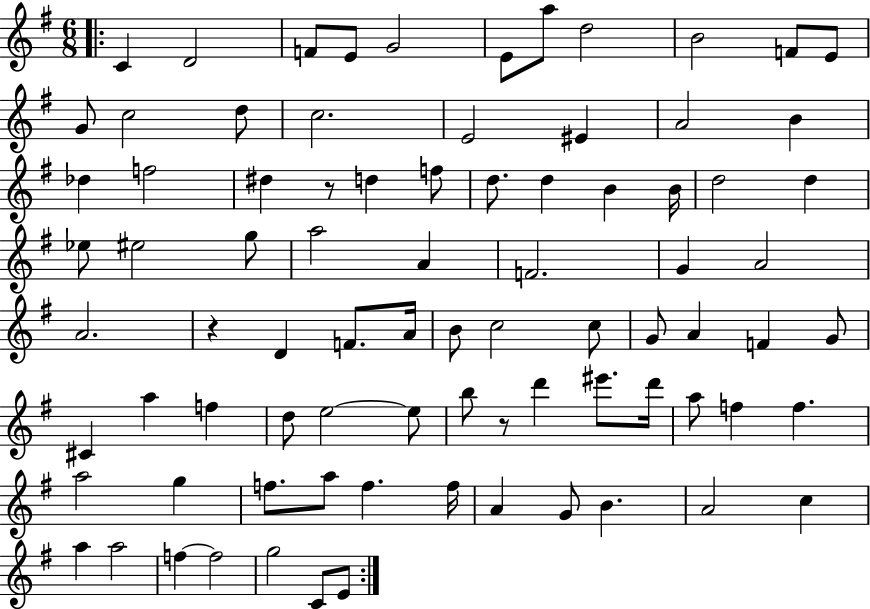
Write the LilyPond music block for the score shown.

{
  \clef treble
  \numericTimeSignature
  \time 6/8
  \key g \major
  \repeat volta 2 { \bar ".|:" c'4 d'2 | f'8 e'8 g'2 | e'8 a''8 d''2 | b'2 f'8 e'8 | \break g'8 c''2 d''8 | c''2. | e'2 eis'4 | a'2 b'4 | \break des''4 f''2 | dis''4 r8 d''4 f''8 | d''8. d''4 b'4 b'16 | d''2 d''4 | \break ees''8 eis''2 g''8 | a''2 a'4 | f'2. | g'4 a'2 | \break a'2. | r4 d'4 f'8. a'16 | b'8 c''2 c''8 | g'8 a'4 f'4 g'8 | \break cis'4 a''4 f''4 | d''8 e''2~ e''8 | b''8 r8 d'''4 eis'''8. d'''16 | a''8 f''4 f''4. | \break a''2 g''4 | f''8. a''8 f''4. f''16 | a'4 g'8 b'4. | a'2 c''4 | \break a''4 a''2 | f''4~ f''2 | g''2 c'8 e'8 | }
}